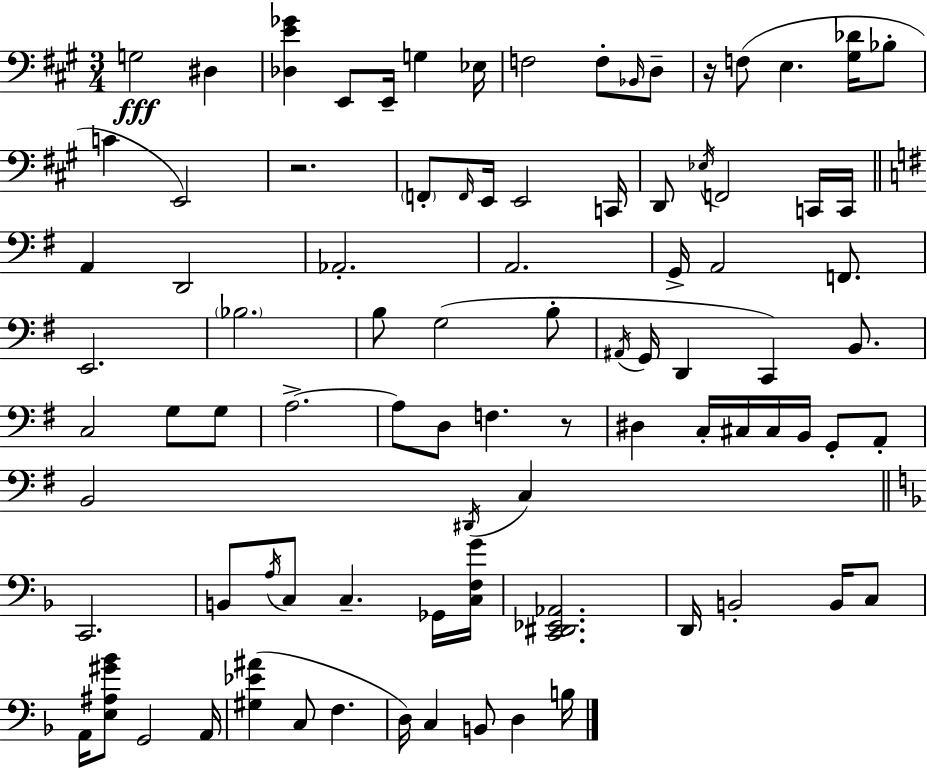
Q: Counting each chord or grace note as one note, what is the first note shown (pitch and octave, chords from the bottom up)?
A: G3